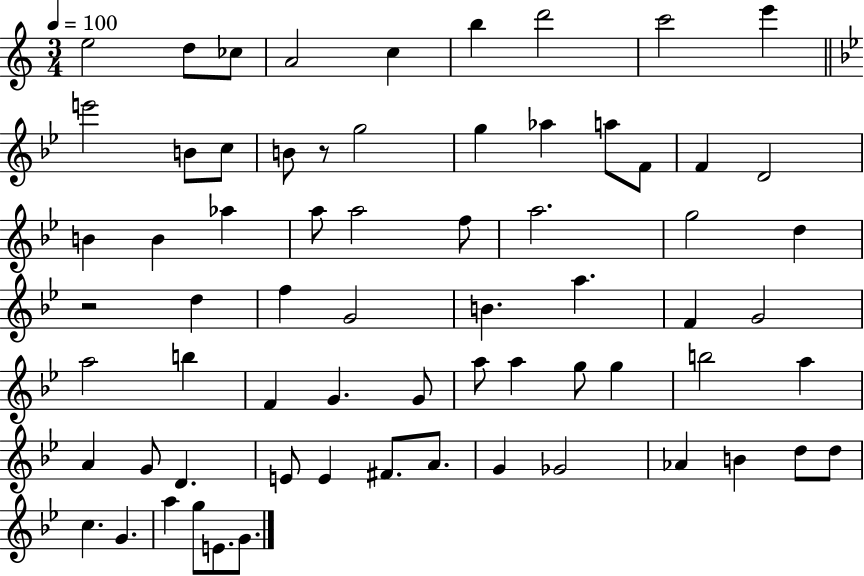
{
  \clef treble
  \numericTimeSignature
  \time 3/4
  \key c \major
  \tempo 4 = 100
  e''2 d''8 ces''8 | a'2 c''4 | b''4 d'''2 | c'''2 e'''4 | \break \bar "||" \break \key g \minor e'''2 b'8 c''8 | b'8 r8 g''2 | g''4 aes''4 a''8 f'8 | f'4 d'2 | \break b'4 b'4 aes''4 | a''8 a''2 f''8 | a''2. | g''2 d''4 | \break r2 d''4 | f''4 g'2 | b'4. a''4. | f'4 g'2 | \break a''2 b''4 | f'4 g'4. g'8 | a''8 a''4 g''8 g''4 | b''2 a''4 | \break a'4 g'8 d'4. | e'8 e'4 fis'8. a'8. | g'4 ges'2 | aes'4 b'4 d''8 d''8 | \break c''4. g'4. | a''4 g''8 e'8. g'8. | \bar "|."
}